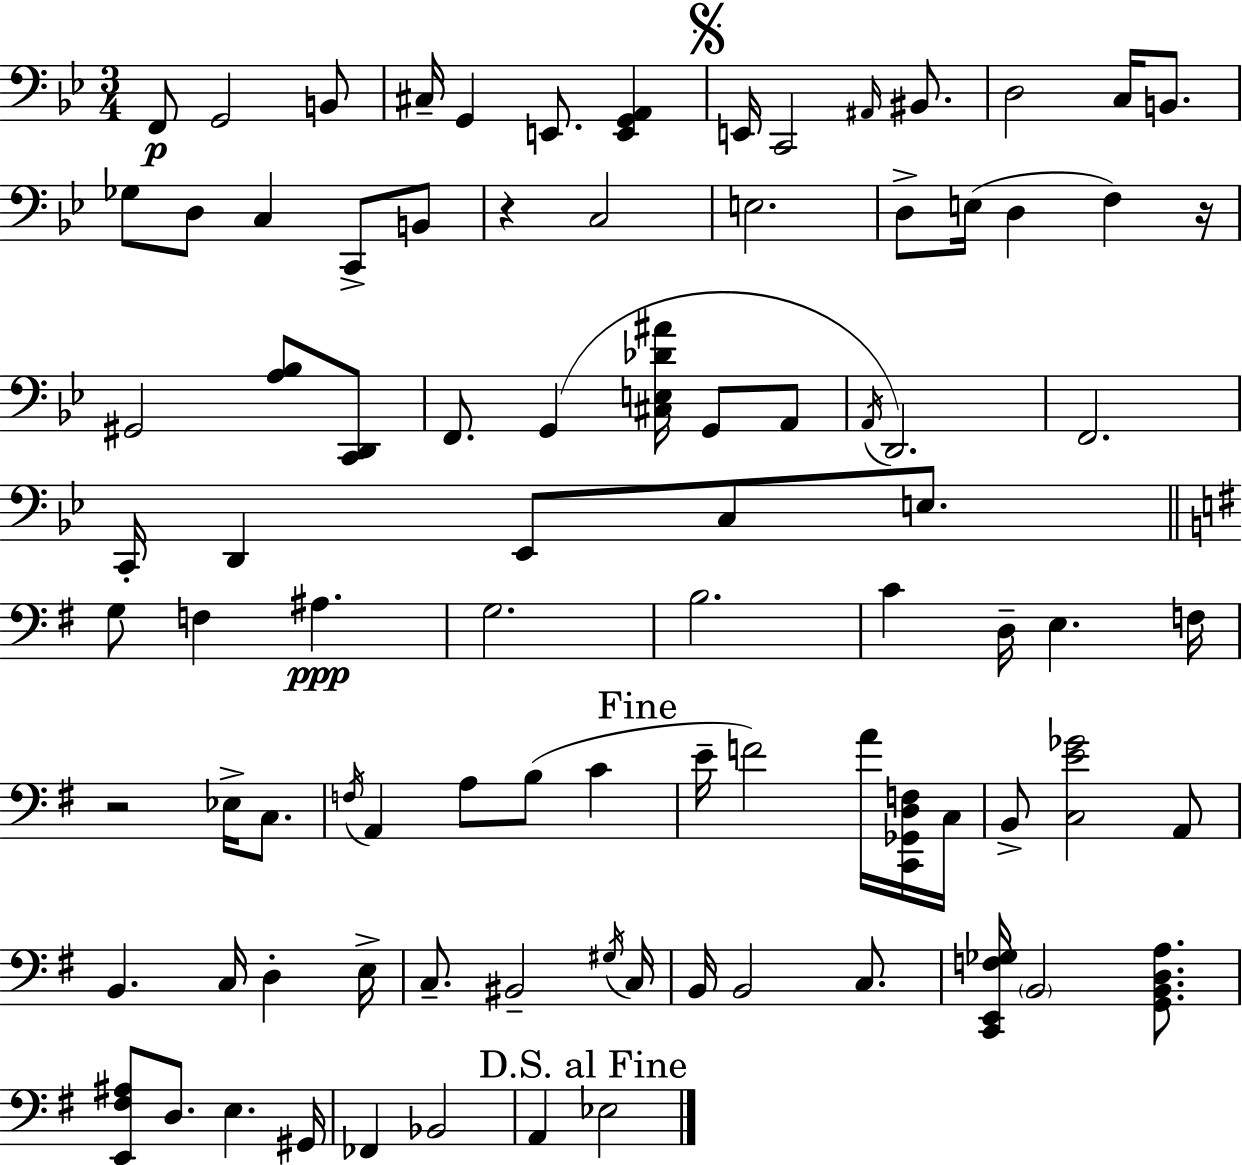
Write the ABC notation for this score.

X:1
T:
M:3/4
L:1/8
K:Gm clef=bass
!p!F,, G,,4 =B,, | !tenuto!^C,/2 G,,2 =E,,3/2 [=E,,G,,A,,]2 !segno!| =E,,/2 C,,4 {^A,,/2} ^B,,3/2 | D,4 C,/2 =B,,3/2 |
_G, D, C,2 !accent!C,, =B,, | z2 C,4 | =E,6 | !accent!D, (=E,/2 D,2 F,2) z/2 |
^G,,4 [A,B,] [C,,D,,] | F,,3/2 (G,,2 [^C,=E,_D^A]/2 G,, =A,, | {/A,,/2} D,,6) | F,,6 |
.C,,/2 D,,2 E,, C, =E,3/2 ||
K:G clef=bass
G, =F,2 !ppp!^A,3 | G,6 | B,6 | C2 !tenuto!D,/2 E,3 =F,/2 |
z4 !accent!_E,/2 C,3/2 | {/=F,/2} A,,2 A, (B, C2 "^Fine"| !tenuto!E/2 =F4) A/2 [C,,_G,,D,=F,]/2 C,/2 | !accent!B,, [C,E_G]4 A,, |
B,,3 C,/2 .D,2 !accent!E,/2 | !tenuto!C,3/2 !tenuto!^B,,4 {/^G,/2} C,/2 | B,,/2 B,,4 C,3/2 | [C,,E,,=F,_G,]/2 B,,4 [=G,,B,,D,A,]3/2 |
[E,,F,^A,] D,3/2 E,3 ^G,,/2 | _F,,2 _B,,4 | A,,2 _E,4 "^D.S. al Fine"|]